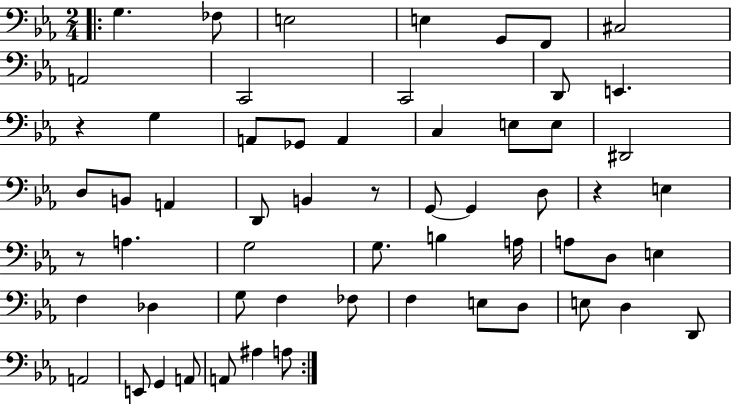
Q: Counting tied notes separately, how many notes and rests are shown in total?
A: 59